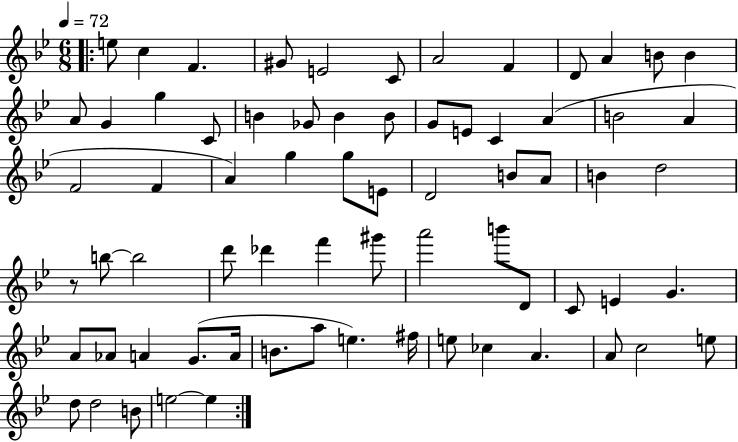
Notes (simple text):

E5/e C5/q F4/q. G#4/e E4/h C4/e A4/h F4/q D4/e A4/q B4/e B4/q A4/e G4/q G5/q C4/e B4/q Gb4/e B4/q B4/e G4/e E4/e C4/q A4/q B4/h A4/q F4/h F4/q A4/q G5/q G5/e E4/e D4/h B4/e A4/e B4/q D5/h R/e B5/e B5/h D6/e Db6/q F6/q G#6/e A6/h B6/e D4/e C4/e E4/q G4/q. A4/e Ab4/e A4/q G4/e. A4/s B4/e. A5/e E5/q. F#5/s E5/e Cb5/q A4/q. A4/e C5/h E5/e D5/e D5/h B4/e E5/h E5/q